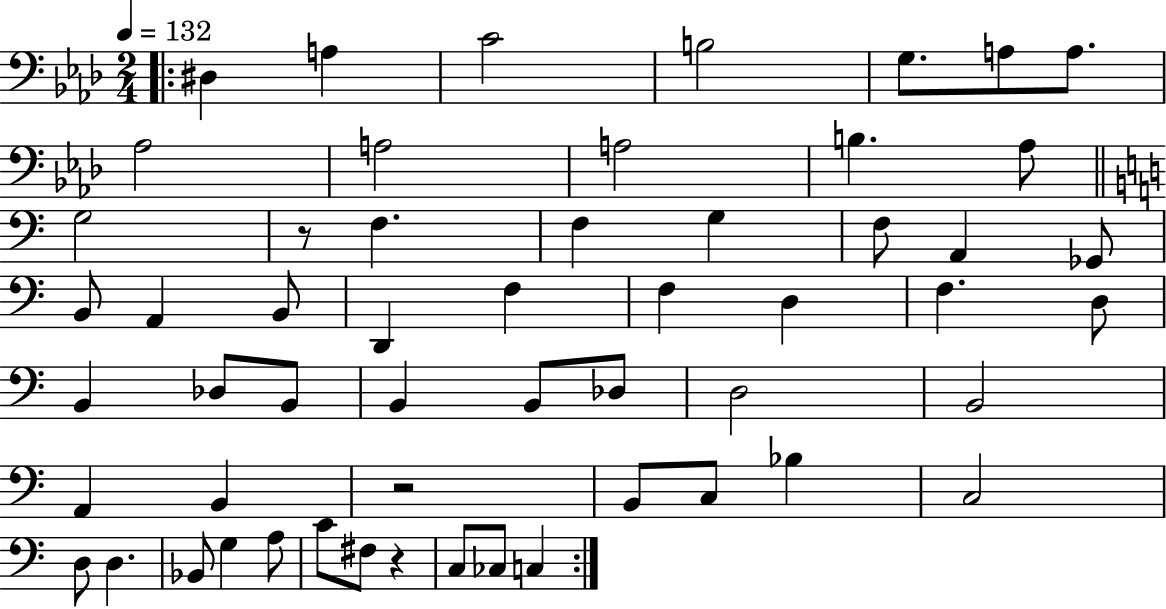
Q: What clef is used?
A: bass